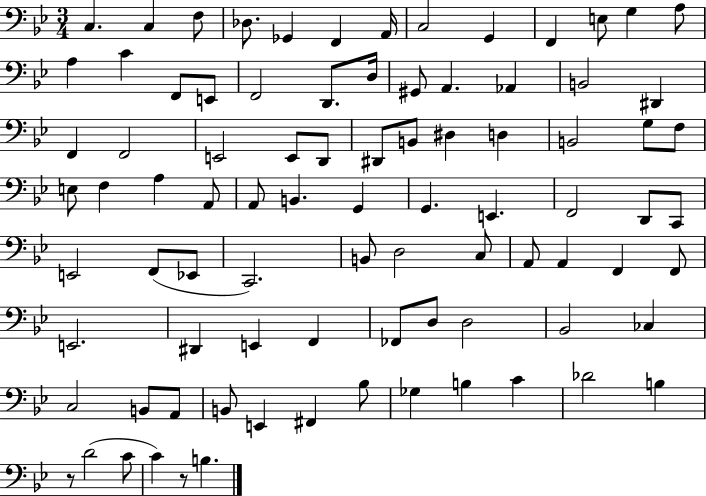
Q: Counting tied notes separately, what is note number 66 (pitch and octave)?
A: D3